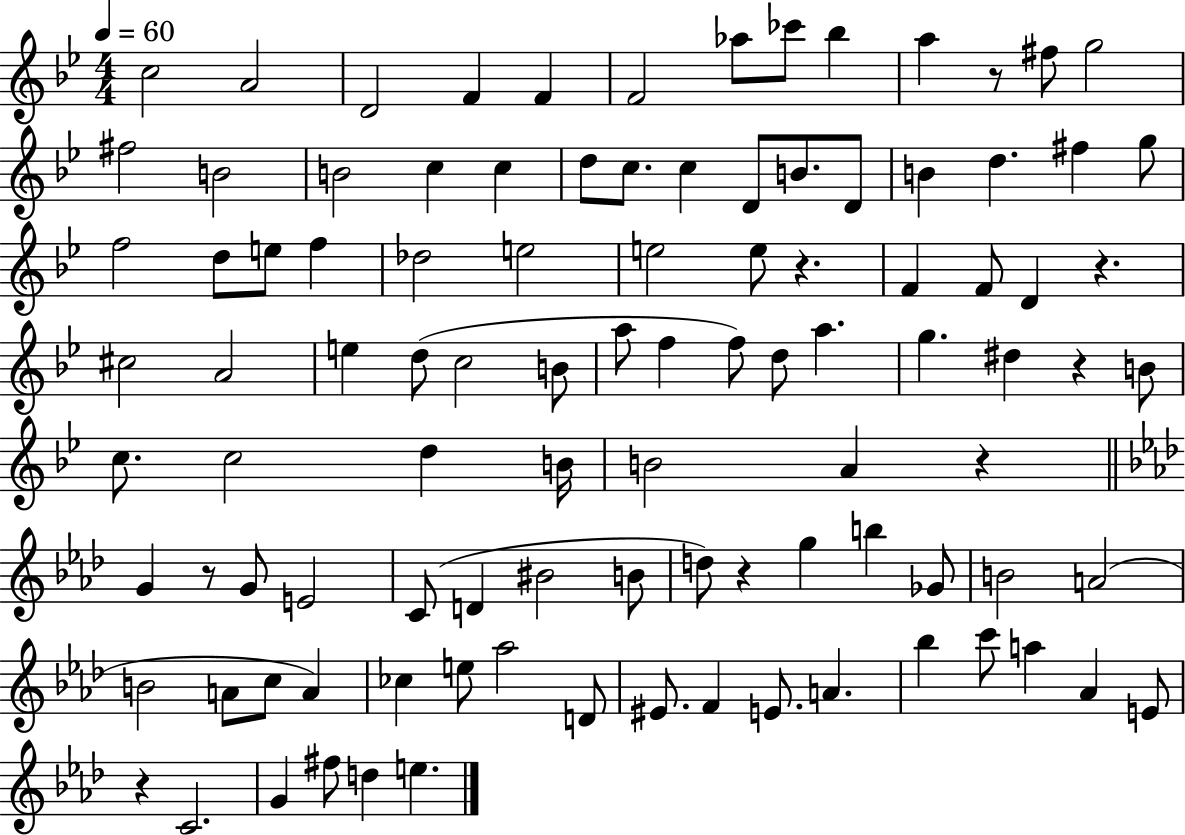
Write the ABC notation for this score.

X:1
T:
M:4/4
L:1/8
Q:1/4=60
K:Bb
c4 A4 | D4 F2 F2 | F4 _a _c' b2 | a2 z ^f g4 |
^f4 =B4 | =B4 c2 c2 | d c3/2 c2 D =B3/2 D | =B2 d3 ^f2 g |
f4 d =e f2 | _d4 =e4 | =e4 =e z3 | F2 F D2 z3 |
^c4 A4 | =e2 (d c4 =B | a f2 f) d a3 | g3 ^d2 z2 =B |
c3/2 c4 d2 =B/2 | =B4 A2 z2 ||
K:Fm
G2 z G =E4 | (C =D2 ^B4 =B | =d) z2 g2 =b2 _G | =B4 (=A4 |
=B4 =A c =A2) | _c2 =e a4 =D | ^E3/2 F2 =E3/2 =A3 | b2 c' =a2 _A2 =E |
z2 C6 | G2 ^f =d2 =e3 |]